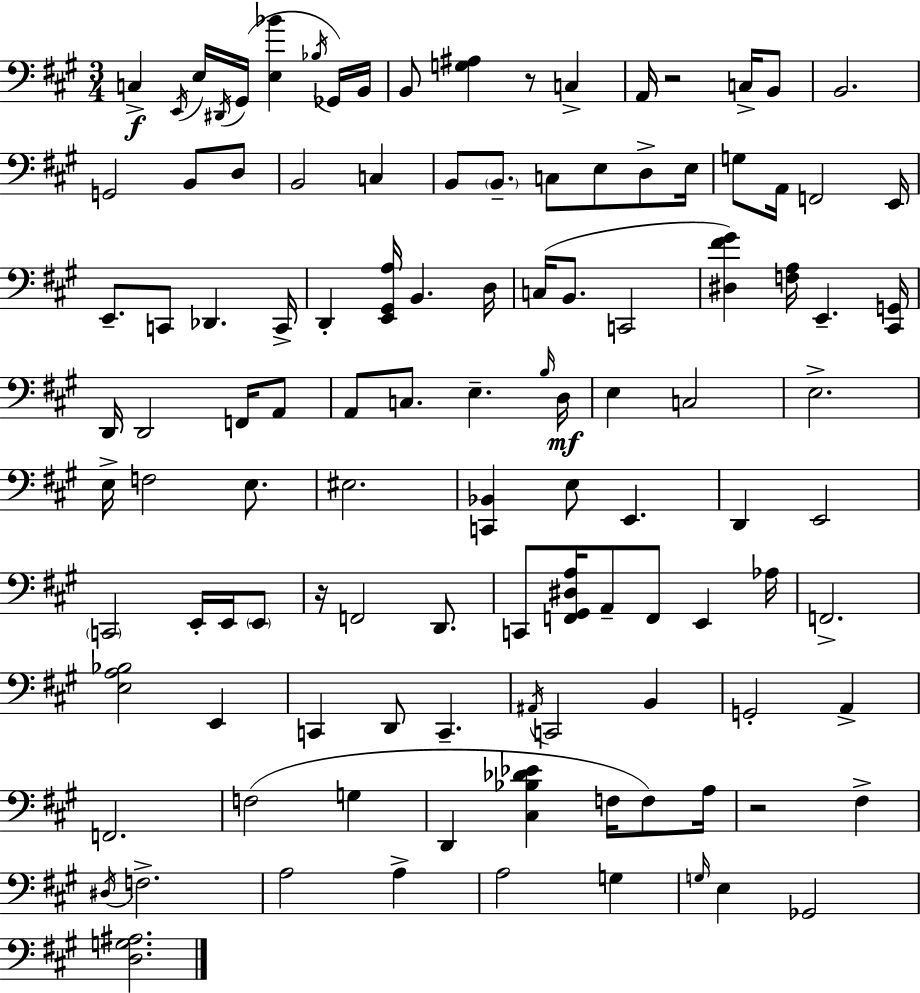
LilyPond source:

{
  \clef bass
  \numericTimeSignature
  \time 3/4
  \key a \major
  c4->\f \acciaccatura { e,16 } e16 \acciaccatura { dis,16 }( gis,16 <e bes'>4 \acciaccatura { bes16 }) ges,16 b,16 | b,8 <g ais>4 r8 c4-> | a,16 r2 c16-> b,8 | b,2. | \break g,2 b,8 d8 | b,2 c4 | b,8 \parenthesize b,8.-- c8 e8 d8-> e16 | g8 a,16 f,2 e,16 | \break e,8.-- c,8 des,4. c,16-> | d,4-. <e, gis, a>16 b,4. d16 | c16( b,8. c,2 | <dis fis' gis'>4) <f a>16 e,4.-- <cis, g,>16 | \break d,16 d,2 f,16 a,8 | a,8 c8. e4.-- \grace { b16 } d16\mf | e4 c2 | e2.-> | \break e16-> f2 e8. | eis2. | <c, bes,>4 e8 e,4. | d,4 e,2 | \break \parenthesize c,2 e,16-. e,16 \parenthesize e,8 | r16 f,2 d,8. | c,8 <f, gis, dis a>16 a,8-- f,8 e,4 aes16 | f,2.-> | \break <e a bes>2 e,4 | c,4 d,8 c,4.-- | \acciaccatura { ais,16 } c,2 b,4 | g,2-. a,4-> | \break f,2. | f2( g4 | d,4 <cis bes des' ees'>4 f16 f8) a16 | r2 fis4-> | \break \acciaccatura { dis16 } f2.-> | a2 a4-> | a2 g4 | \grace { g16 } e4 ges,2 | \break <d g ais>2. | \bar "|."
}